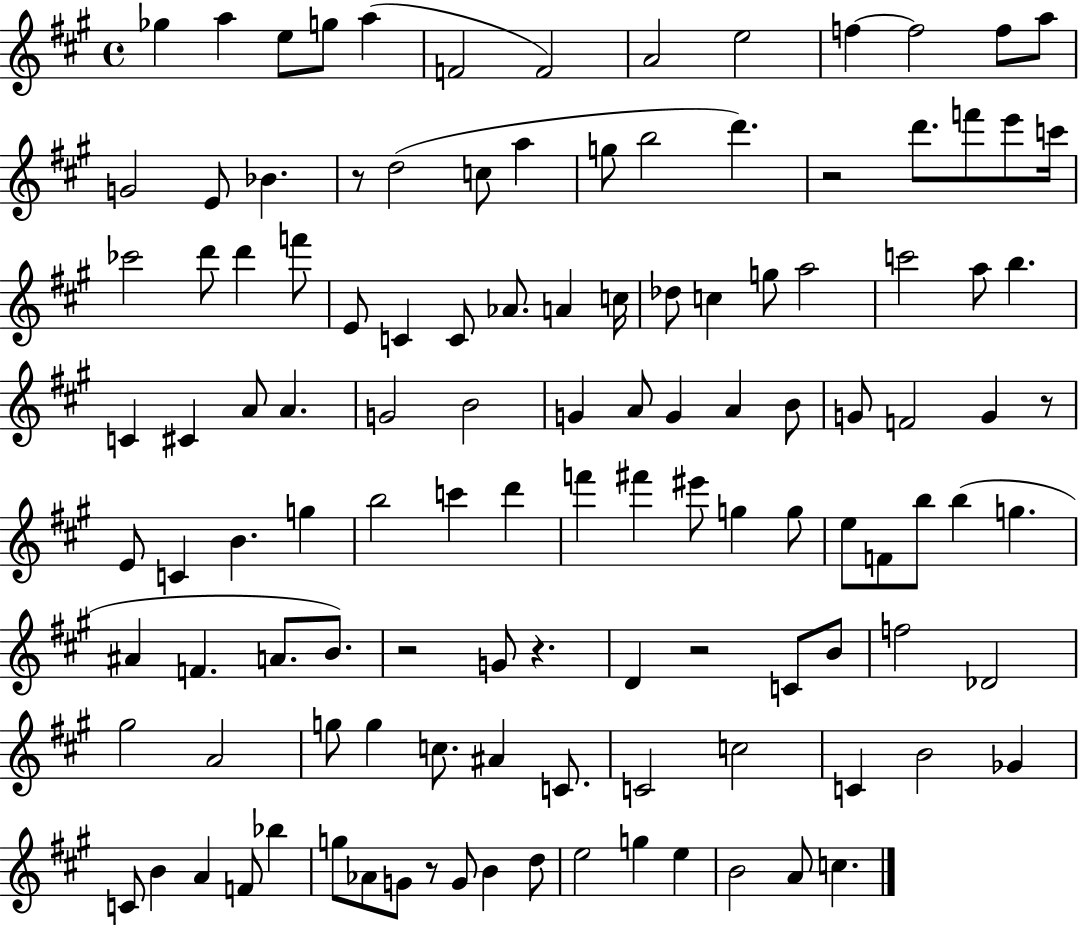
Gb5/q A5/q E5/e G5/e A5/q F4/h F4/h A4/h E5/h F5/q F5/h F5/e A5/e G4/h E4/e Bb4/q. R/e D5/h C5/e A5/q G5/e B5/h D6/q. R/h D6/e. F6/e E6/e C6/s Cb6/h D6/e D6/q F6/e E4/e C4/q C4/e Ab4/e. A4/q C5/s Db5/e C5/q G5/e A5/h C6/h A5/e B5/q. C4/q C#4/q A4/e A4/q. G4/h B4/h G4/q A4/e G4/q A4/q B4/e G4/e F4/h G4/q R/e E4/e C4/q B4/q. G5/q B5/h C6/q D6/q F6/q F#6/q E#6/e G5/q G5/e E5/e F4/e B5/e B5/q G5/q. A#4/q F4/q. A4/e. B4/e. R/h G4/e R/q. D4/q R/h C4/e B4/e F5/h Db4/h G#5/h A4/h G5/e G5/q C5/e. A#4/q C4/e. C4/h C5/h C4/q B4/h Gb4/q C4/e B4/q A4/q F4/e Bb5/q G5/e Ab4/e G4/e R/e G4/e B4/q D5/e E5/h G5/q E5/q B4/h A4/e C5/q.